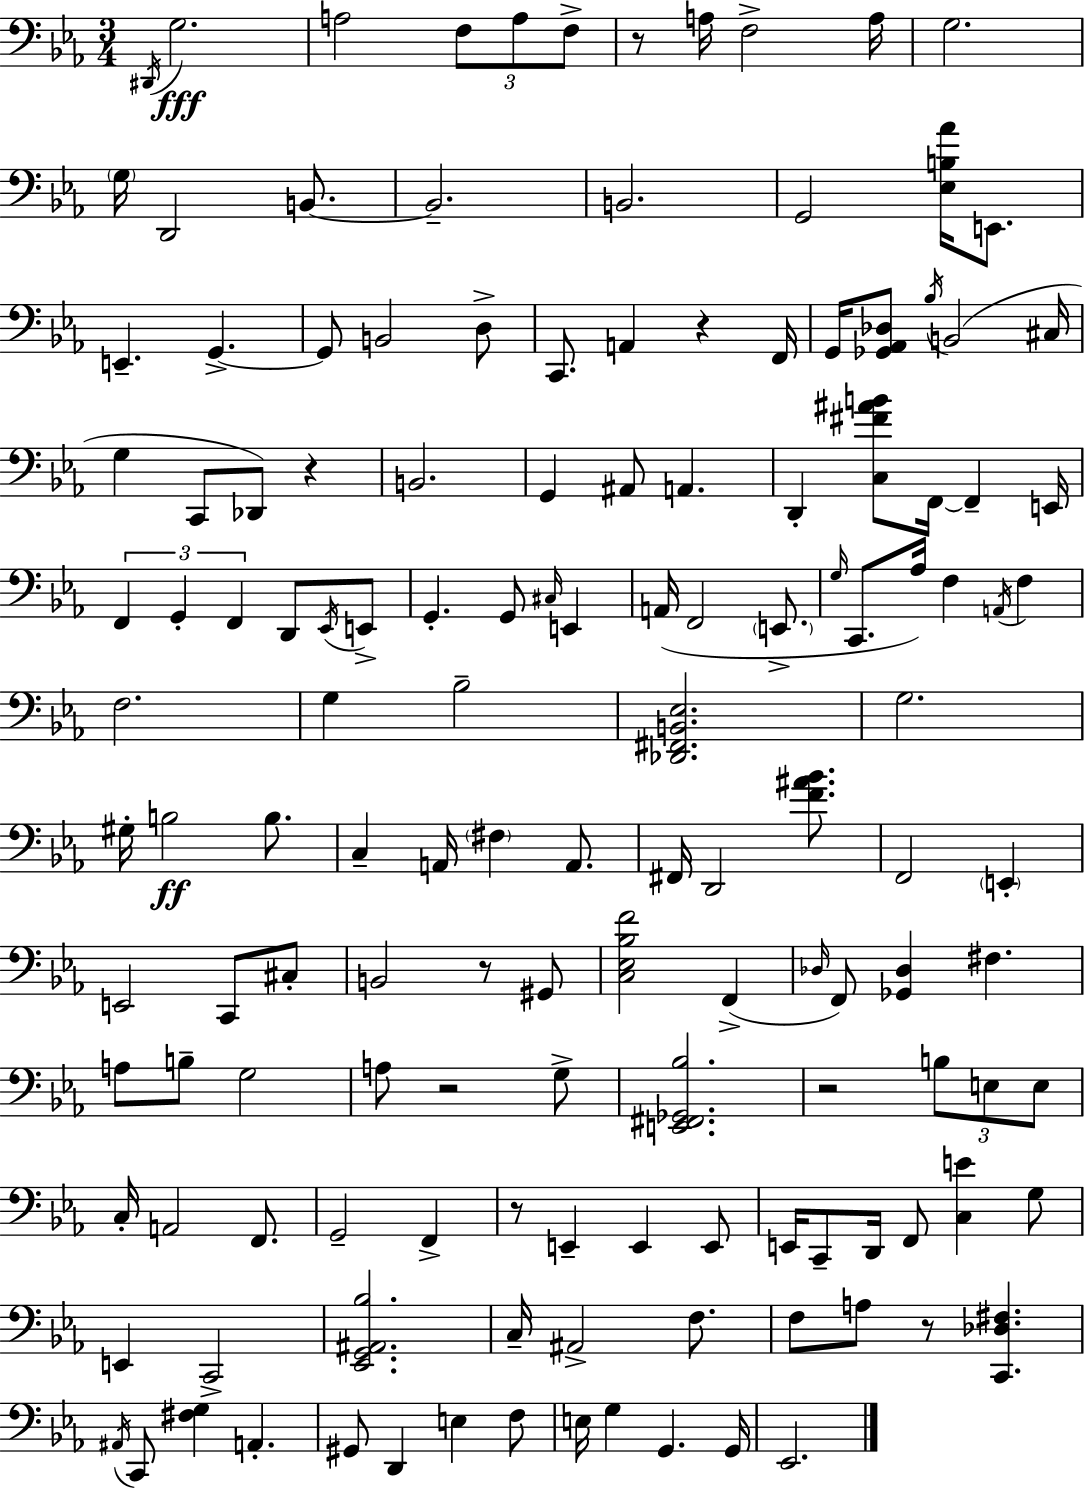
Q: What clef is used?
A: bass